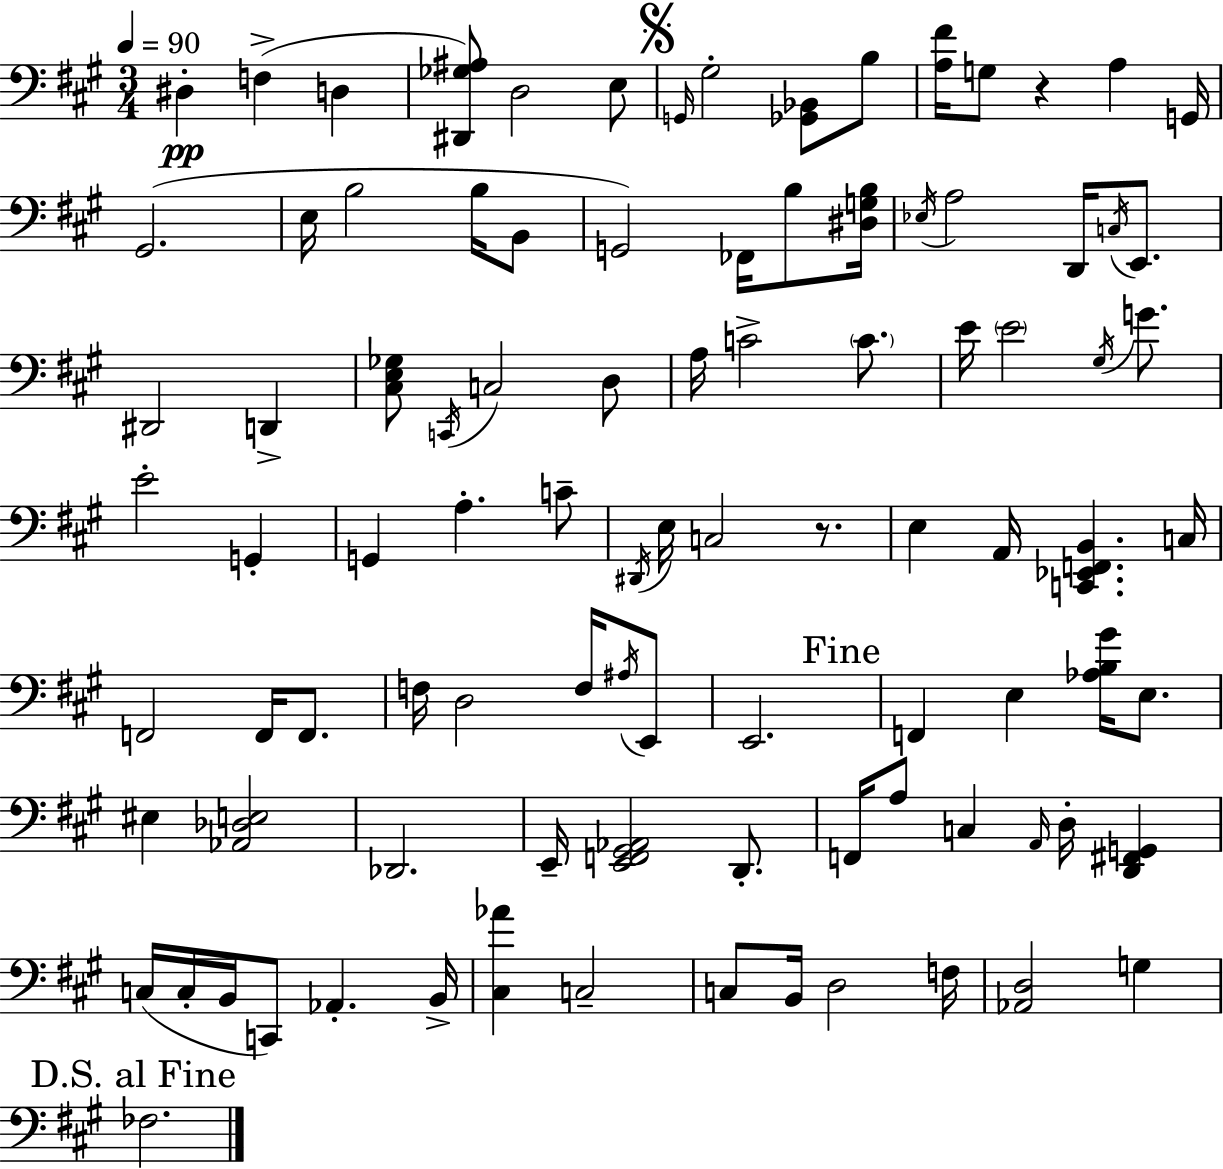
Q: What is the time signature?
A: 3/4